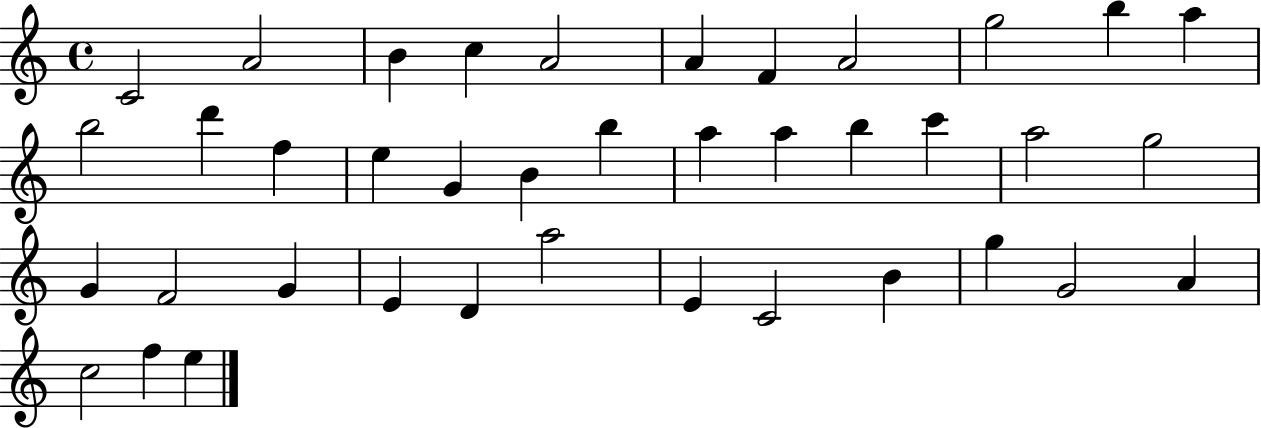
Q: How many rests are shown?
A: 0